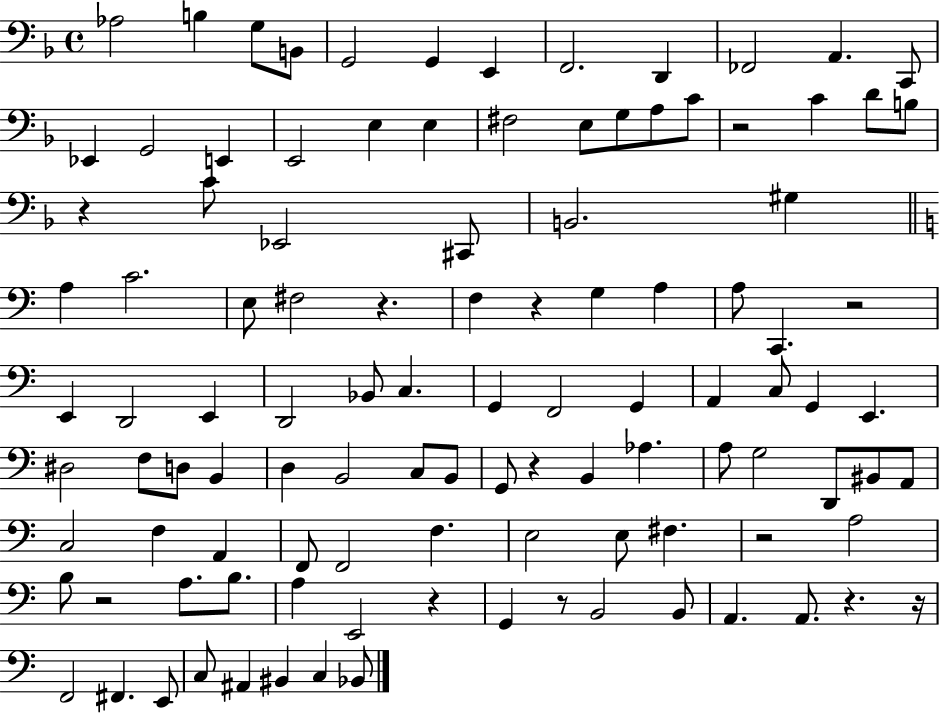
Ab3/h B3/q G3/e B2/e G2/h G2/q E2/q F2/h. D2/q Fb2/h A2/q. C2/e Eb2/q G2/h E2/q E2/h E3/q E3/q F#3/h E3/e G3/e A3/e C4/e R/h C4/q D4/e B3/e R/q C4/e Eb2/h C#2/e B2/h. G#3/q A3/q C4/h. E3/e F#3/h R/q. F3/q R/q G3/q A3/q A3/e C2/q. R/h E2/q D2/h E2/q D2/h Bb2/e C3/q. G2/q F2/h G2/q A2/q C3/e G2/q E2/q. D#3/h F3/e D3/e B2/q D3/q B2/h C3/e B2/e G2/e R/q B2/q Ab3/q. A3/e G3/h D2/e B#2/e A2/e C3/h F3/q A2/q F2/e F2/h F3/q. E3/h E3/e F#3/q. R/h A3/h B3/e R/h A3/e. B3/e. A3/q E2/h R/q G2/q R/e B2/h B2/e A2/q. A2/e. R/q. R/s F2/h F#2/q. E2/e C3/e A#2/q B#2/q C3/q Bb2/e